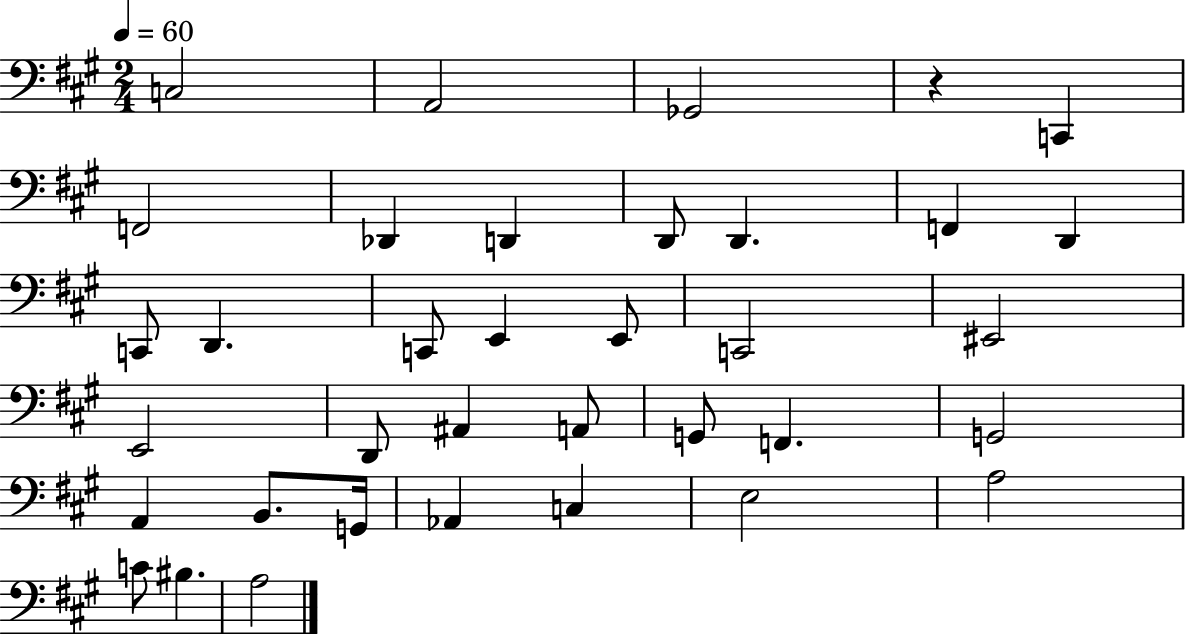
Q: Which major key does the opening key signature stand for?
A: A major